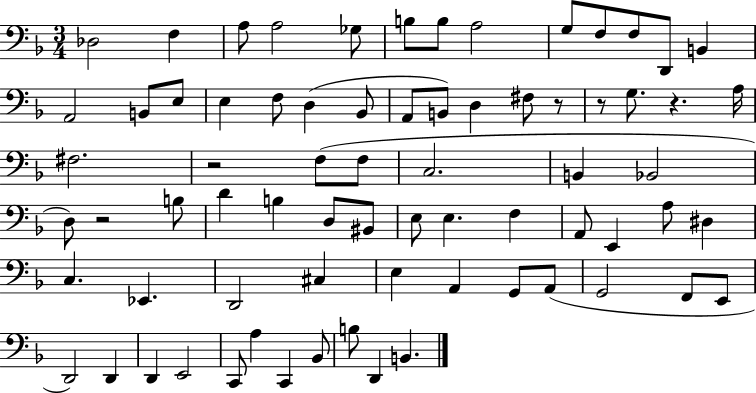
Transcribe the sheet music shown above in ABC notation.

X:1
T:
M:3/4
L:1/8
K:F clef=bass
_D,4 F,2 | A, A,4 _G, | =B, =B, A,4 | G, F, F, D,, =B,,2 |
A,,4 =B,, E, | E,2 F, (D,2 B,, | A,, =B,,) D,2 ^F, z | z G,3/2 z3 A,/2 |
^F,6 | z4 (F, F, | C,6 | =B,,2 _B,,4 |
D,) z4 =B, | D2 =B,2 D, ^B,, | E, E,3 F,2 | A,, E,,2 A, ^D,2 |
C,3 _E,,3 | D,,4 ^C,2 | E,2 A,,2 G,, (A,, | G,,4 F,, E,, |
D,,4) D,,2 | D,,2 E,,4 | C,, A,2 C,,2 B,, | =B, D,,2 =B,,3 |]